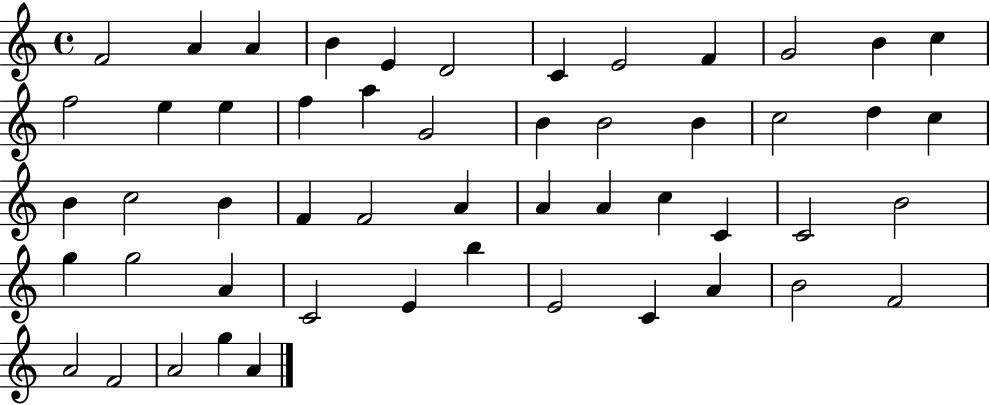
{
  \clef treble
  \time 4/4
  \defaultTimeSignature
  \key c \major
  f'2 a'4 a'4 | b'4 e'4 d'2 | c'4 e'2 f'4 | g'2 b'4 c''4 | \break f''2 e''4 e''4 | f''4 a''4 g'2 | b'4 b'2 b'4 | c''2 d''4 c''4 | \break b'4 c''2 b'4 | f'4 f'2 a'4 | a'4 a'4 c''4 c'4 | c'2 b'2 | \break g''4 g''2 a'4 | c'2 e'4 b''4 | e'2 c'4 a'4 | b'2 f'2 | \break a'2 f'2 | a'2 g''4 a'4 | \bar "|."
}